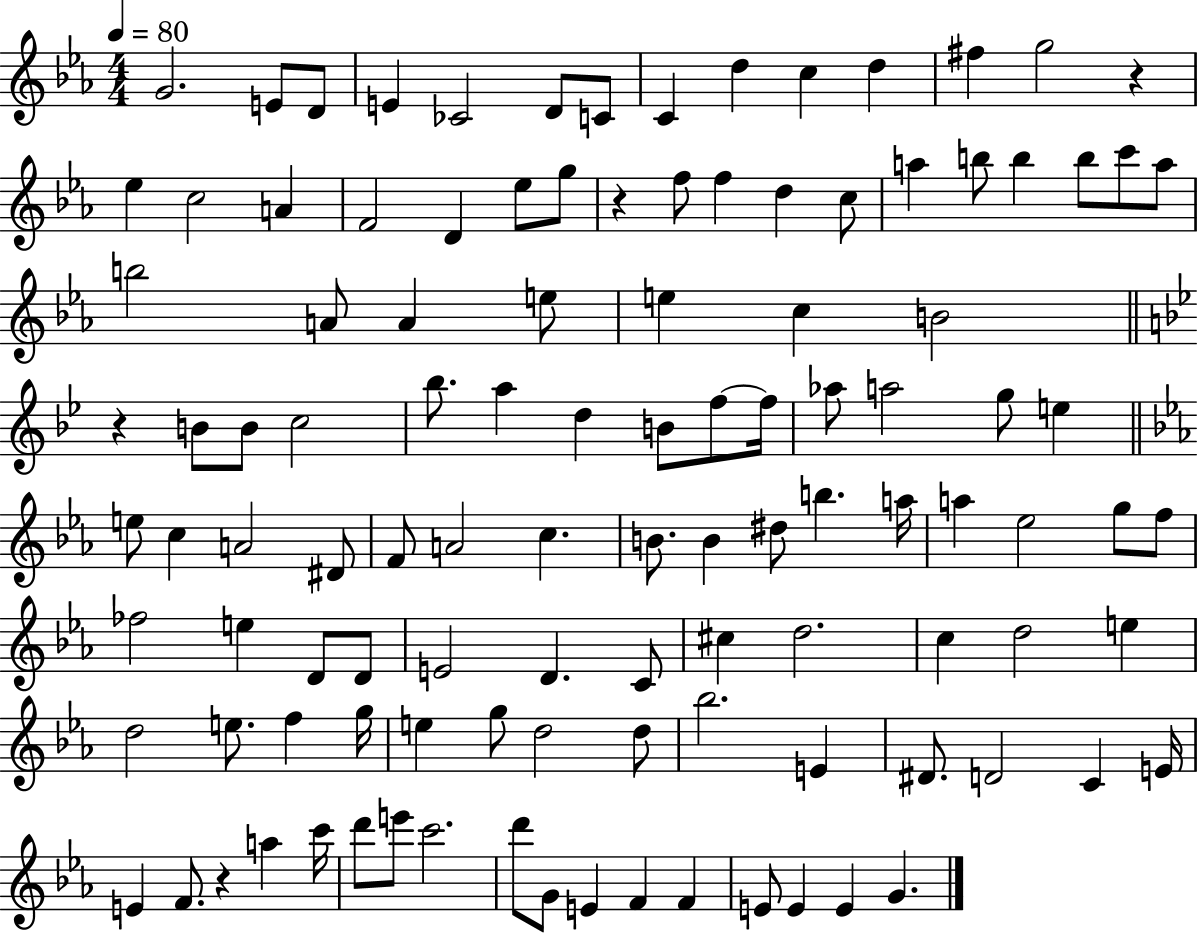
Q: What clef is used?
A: treble